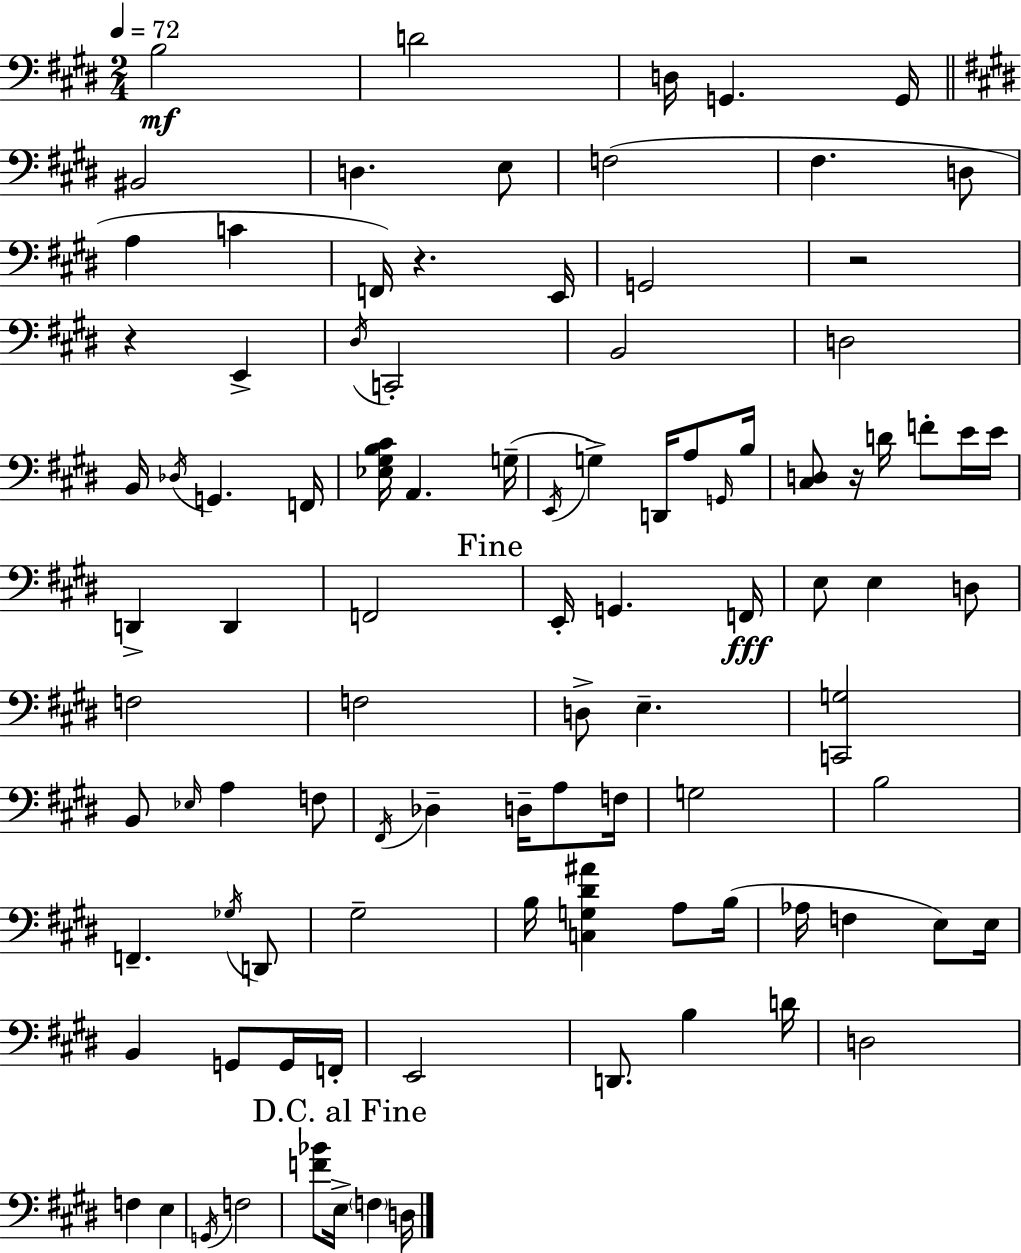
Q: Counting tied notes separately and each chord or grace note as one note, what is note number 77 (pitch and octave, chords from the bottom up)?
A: B2